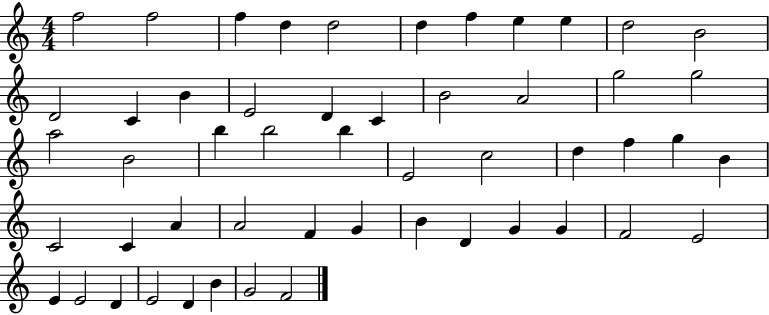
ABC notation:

X:1
T:
M:4/4
L:1/8
K:C
f4 f4 | f2 d2 d4 | d2 f2 e2 e2 | d4 B4 |
D4 C2 B2 | E4 D2 C2 | B4 A4 | g4 g4 |
a4 B4 | b2 b4 b2 | E4 c4 | d2 f2 g2 B2 |
C4 C2 A2 | A4 F2 G2 | B2 D2 G2 G2 | F4 E4 |
E2 E4 D2 | E4 D2 B2 | G4 F4 |]